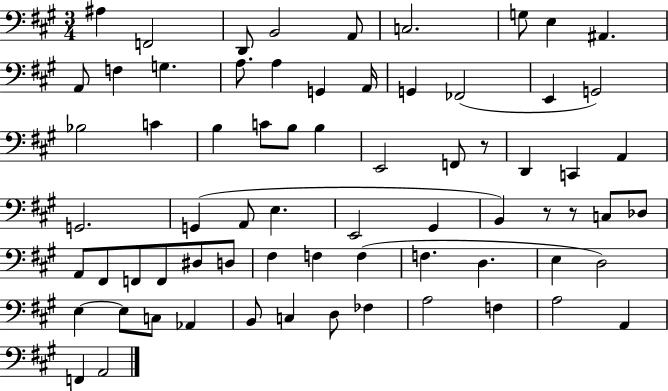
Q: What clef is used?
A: bass